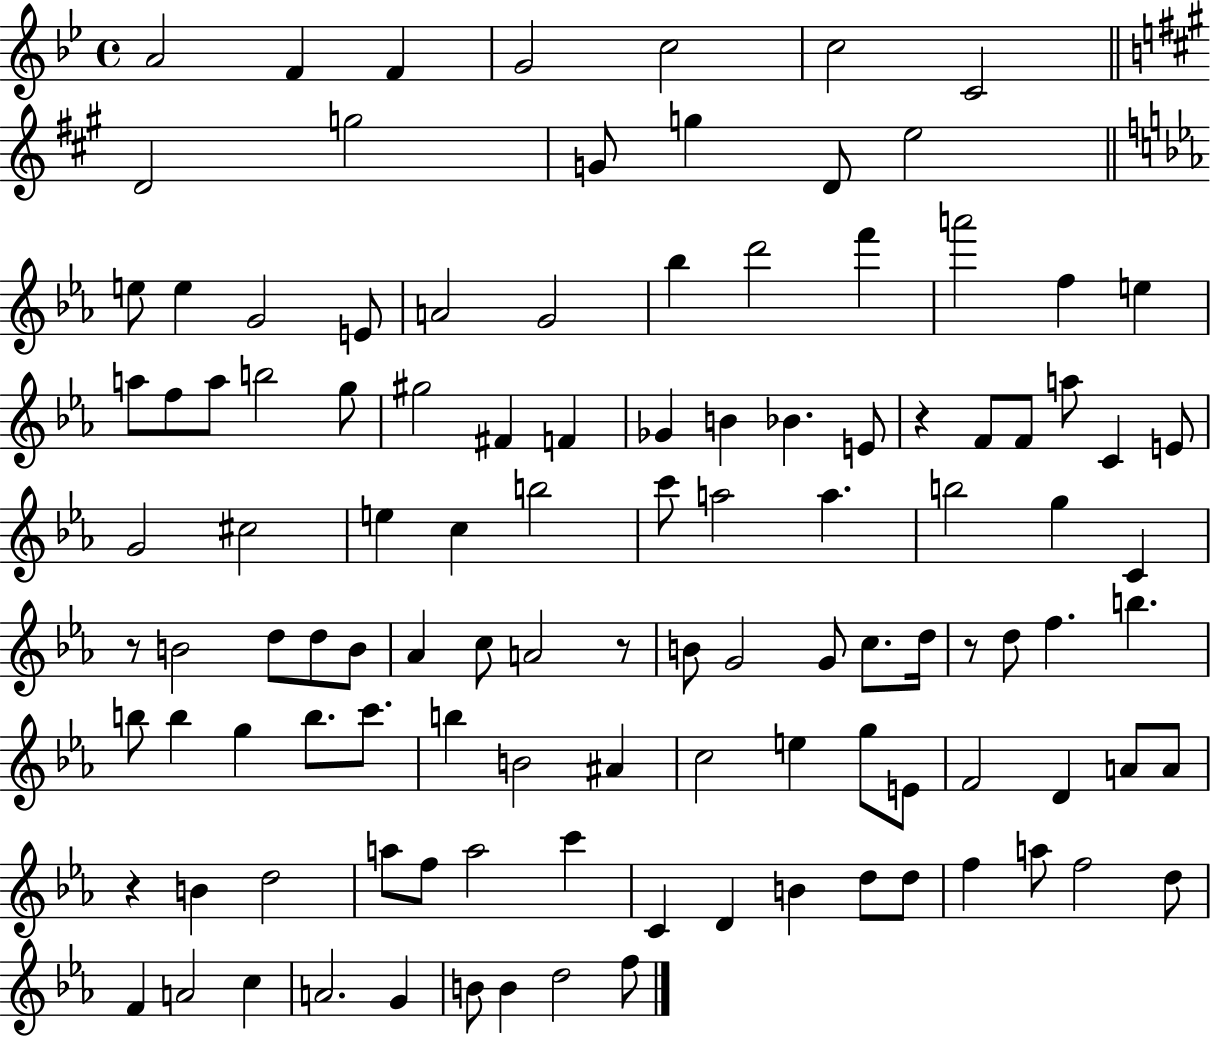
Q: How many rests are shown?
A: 5